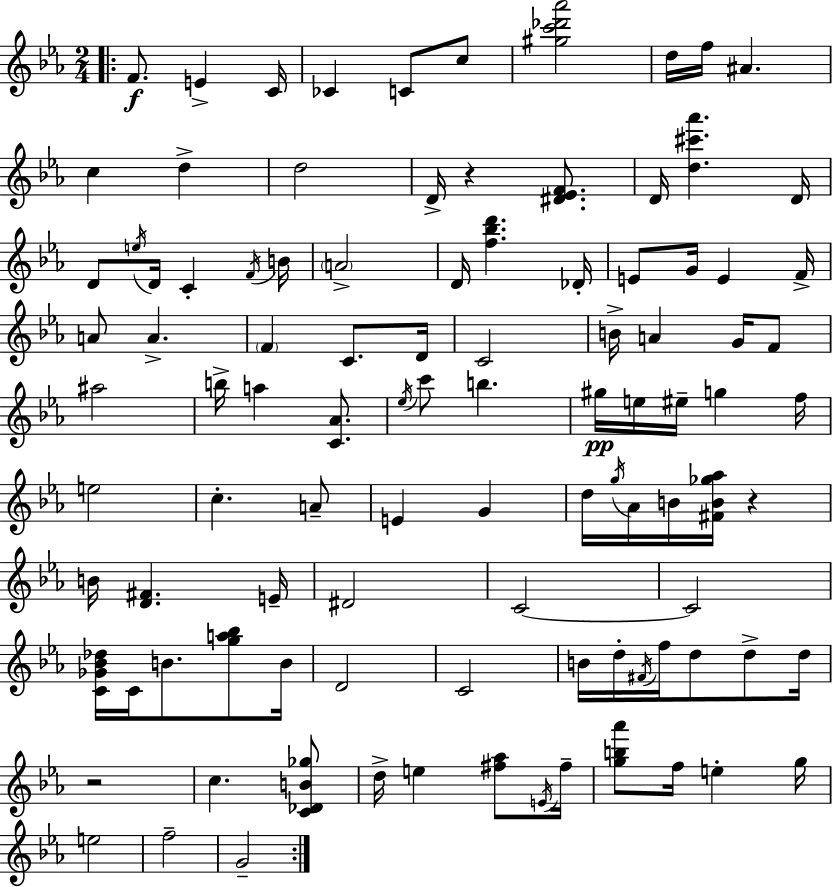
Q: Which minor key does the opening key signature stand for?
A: C minor